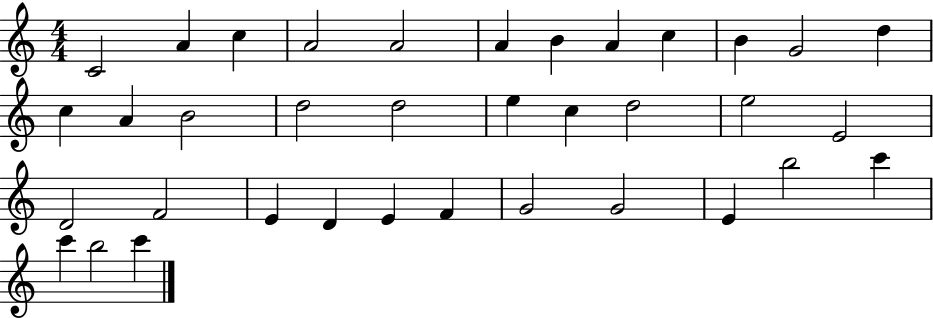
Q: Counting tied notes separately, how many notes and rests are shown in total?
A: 36